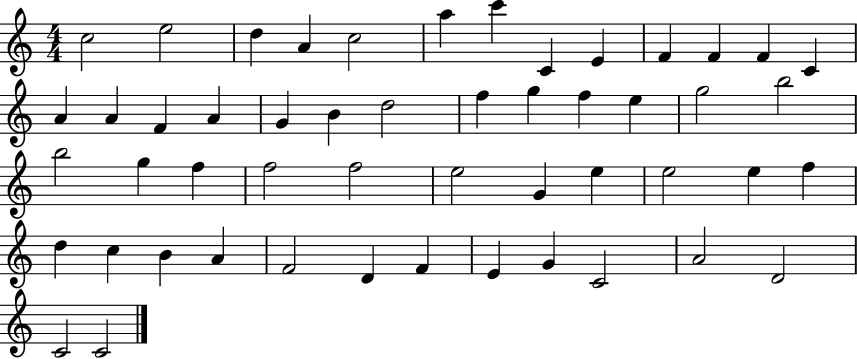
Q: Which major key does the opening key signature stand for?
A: C major